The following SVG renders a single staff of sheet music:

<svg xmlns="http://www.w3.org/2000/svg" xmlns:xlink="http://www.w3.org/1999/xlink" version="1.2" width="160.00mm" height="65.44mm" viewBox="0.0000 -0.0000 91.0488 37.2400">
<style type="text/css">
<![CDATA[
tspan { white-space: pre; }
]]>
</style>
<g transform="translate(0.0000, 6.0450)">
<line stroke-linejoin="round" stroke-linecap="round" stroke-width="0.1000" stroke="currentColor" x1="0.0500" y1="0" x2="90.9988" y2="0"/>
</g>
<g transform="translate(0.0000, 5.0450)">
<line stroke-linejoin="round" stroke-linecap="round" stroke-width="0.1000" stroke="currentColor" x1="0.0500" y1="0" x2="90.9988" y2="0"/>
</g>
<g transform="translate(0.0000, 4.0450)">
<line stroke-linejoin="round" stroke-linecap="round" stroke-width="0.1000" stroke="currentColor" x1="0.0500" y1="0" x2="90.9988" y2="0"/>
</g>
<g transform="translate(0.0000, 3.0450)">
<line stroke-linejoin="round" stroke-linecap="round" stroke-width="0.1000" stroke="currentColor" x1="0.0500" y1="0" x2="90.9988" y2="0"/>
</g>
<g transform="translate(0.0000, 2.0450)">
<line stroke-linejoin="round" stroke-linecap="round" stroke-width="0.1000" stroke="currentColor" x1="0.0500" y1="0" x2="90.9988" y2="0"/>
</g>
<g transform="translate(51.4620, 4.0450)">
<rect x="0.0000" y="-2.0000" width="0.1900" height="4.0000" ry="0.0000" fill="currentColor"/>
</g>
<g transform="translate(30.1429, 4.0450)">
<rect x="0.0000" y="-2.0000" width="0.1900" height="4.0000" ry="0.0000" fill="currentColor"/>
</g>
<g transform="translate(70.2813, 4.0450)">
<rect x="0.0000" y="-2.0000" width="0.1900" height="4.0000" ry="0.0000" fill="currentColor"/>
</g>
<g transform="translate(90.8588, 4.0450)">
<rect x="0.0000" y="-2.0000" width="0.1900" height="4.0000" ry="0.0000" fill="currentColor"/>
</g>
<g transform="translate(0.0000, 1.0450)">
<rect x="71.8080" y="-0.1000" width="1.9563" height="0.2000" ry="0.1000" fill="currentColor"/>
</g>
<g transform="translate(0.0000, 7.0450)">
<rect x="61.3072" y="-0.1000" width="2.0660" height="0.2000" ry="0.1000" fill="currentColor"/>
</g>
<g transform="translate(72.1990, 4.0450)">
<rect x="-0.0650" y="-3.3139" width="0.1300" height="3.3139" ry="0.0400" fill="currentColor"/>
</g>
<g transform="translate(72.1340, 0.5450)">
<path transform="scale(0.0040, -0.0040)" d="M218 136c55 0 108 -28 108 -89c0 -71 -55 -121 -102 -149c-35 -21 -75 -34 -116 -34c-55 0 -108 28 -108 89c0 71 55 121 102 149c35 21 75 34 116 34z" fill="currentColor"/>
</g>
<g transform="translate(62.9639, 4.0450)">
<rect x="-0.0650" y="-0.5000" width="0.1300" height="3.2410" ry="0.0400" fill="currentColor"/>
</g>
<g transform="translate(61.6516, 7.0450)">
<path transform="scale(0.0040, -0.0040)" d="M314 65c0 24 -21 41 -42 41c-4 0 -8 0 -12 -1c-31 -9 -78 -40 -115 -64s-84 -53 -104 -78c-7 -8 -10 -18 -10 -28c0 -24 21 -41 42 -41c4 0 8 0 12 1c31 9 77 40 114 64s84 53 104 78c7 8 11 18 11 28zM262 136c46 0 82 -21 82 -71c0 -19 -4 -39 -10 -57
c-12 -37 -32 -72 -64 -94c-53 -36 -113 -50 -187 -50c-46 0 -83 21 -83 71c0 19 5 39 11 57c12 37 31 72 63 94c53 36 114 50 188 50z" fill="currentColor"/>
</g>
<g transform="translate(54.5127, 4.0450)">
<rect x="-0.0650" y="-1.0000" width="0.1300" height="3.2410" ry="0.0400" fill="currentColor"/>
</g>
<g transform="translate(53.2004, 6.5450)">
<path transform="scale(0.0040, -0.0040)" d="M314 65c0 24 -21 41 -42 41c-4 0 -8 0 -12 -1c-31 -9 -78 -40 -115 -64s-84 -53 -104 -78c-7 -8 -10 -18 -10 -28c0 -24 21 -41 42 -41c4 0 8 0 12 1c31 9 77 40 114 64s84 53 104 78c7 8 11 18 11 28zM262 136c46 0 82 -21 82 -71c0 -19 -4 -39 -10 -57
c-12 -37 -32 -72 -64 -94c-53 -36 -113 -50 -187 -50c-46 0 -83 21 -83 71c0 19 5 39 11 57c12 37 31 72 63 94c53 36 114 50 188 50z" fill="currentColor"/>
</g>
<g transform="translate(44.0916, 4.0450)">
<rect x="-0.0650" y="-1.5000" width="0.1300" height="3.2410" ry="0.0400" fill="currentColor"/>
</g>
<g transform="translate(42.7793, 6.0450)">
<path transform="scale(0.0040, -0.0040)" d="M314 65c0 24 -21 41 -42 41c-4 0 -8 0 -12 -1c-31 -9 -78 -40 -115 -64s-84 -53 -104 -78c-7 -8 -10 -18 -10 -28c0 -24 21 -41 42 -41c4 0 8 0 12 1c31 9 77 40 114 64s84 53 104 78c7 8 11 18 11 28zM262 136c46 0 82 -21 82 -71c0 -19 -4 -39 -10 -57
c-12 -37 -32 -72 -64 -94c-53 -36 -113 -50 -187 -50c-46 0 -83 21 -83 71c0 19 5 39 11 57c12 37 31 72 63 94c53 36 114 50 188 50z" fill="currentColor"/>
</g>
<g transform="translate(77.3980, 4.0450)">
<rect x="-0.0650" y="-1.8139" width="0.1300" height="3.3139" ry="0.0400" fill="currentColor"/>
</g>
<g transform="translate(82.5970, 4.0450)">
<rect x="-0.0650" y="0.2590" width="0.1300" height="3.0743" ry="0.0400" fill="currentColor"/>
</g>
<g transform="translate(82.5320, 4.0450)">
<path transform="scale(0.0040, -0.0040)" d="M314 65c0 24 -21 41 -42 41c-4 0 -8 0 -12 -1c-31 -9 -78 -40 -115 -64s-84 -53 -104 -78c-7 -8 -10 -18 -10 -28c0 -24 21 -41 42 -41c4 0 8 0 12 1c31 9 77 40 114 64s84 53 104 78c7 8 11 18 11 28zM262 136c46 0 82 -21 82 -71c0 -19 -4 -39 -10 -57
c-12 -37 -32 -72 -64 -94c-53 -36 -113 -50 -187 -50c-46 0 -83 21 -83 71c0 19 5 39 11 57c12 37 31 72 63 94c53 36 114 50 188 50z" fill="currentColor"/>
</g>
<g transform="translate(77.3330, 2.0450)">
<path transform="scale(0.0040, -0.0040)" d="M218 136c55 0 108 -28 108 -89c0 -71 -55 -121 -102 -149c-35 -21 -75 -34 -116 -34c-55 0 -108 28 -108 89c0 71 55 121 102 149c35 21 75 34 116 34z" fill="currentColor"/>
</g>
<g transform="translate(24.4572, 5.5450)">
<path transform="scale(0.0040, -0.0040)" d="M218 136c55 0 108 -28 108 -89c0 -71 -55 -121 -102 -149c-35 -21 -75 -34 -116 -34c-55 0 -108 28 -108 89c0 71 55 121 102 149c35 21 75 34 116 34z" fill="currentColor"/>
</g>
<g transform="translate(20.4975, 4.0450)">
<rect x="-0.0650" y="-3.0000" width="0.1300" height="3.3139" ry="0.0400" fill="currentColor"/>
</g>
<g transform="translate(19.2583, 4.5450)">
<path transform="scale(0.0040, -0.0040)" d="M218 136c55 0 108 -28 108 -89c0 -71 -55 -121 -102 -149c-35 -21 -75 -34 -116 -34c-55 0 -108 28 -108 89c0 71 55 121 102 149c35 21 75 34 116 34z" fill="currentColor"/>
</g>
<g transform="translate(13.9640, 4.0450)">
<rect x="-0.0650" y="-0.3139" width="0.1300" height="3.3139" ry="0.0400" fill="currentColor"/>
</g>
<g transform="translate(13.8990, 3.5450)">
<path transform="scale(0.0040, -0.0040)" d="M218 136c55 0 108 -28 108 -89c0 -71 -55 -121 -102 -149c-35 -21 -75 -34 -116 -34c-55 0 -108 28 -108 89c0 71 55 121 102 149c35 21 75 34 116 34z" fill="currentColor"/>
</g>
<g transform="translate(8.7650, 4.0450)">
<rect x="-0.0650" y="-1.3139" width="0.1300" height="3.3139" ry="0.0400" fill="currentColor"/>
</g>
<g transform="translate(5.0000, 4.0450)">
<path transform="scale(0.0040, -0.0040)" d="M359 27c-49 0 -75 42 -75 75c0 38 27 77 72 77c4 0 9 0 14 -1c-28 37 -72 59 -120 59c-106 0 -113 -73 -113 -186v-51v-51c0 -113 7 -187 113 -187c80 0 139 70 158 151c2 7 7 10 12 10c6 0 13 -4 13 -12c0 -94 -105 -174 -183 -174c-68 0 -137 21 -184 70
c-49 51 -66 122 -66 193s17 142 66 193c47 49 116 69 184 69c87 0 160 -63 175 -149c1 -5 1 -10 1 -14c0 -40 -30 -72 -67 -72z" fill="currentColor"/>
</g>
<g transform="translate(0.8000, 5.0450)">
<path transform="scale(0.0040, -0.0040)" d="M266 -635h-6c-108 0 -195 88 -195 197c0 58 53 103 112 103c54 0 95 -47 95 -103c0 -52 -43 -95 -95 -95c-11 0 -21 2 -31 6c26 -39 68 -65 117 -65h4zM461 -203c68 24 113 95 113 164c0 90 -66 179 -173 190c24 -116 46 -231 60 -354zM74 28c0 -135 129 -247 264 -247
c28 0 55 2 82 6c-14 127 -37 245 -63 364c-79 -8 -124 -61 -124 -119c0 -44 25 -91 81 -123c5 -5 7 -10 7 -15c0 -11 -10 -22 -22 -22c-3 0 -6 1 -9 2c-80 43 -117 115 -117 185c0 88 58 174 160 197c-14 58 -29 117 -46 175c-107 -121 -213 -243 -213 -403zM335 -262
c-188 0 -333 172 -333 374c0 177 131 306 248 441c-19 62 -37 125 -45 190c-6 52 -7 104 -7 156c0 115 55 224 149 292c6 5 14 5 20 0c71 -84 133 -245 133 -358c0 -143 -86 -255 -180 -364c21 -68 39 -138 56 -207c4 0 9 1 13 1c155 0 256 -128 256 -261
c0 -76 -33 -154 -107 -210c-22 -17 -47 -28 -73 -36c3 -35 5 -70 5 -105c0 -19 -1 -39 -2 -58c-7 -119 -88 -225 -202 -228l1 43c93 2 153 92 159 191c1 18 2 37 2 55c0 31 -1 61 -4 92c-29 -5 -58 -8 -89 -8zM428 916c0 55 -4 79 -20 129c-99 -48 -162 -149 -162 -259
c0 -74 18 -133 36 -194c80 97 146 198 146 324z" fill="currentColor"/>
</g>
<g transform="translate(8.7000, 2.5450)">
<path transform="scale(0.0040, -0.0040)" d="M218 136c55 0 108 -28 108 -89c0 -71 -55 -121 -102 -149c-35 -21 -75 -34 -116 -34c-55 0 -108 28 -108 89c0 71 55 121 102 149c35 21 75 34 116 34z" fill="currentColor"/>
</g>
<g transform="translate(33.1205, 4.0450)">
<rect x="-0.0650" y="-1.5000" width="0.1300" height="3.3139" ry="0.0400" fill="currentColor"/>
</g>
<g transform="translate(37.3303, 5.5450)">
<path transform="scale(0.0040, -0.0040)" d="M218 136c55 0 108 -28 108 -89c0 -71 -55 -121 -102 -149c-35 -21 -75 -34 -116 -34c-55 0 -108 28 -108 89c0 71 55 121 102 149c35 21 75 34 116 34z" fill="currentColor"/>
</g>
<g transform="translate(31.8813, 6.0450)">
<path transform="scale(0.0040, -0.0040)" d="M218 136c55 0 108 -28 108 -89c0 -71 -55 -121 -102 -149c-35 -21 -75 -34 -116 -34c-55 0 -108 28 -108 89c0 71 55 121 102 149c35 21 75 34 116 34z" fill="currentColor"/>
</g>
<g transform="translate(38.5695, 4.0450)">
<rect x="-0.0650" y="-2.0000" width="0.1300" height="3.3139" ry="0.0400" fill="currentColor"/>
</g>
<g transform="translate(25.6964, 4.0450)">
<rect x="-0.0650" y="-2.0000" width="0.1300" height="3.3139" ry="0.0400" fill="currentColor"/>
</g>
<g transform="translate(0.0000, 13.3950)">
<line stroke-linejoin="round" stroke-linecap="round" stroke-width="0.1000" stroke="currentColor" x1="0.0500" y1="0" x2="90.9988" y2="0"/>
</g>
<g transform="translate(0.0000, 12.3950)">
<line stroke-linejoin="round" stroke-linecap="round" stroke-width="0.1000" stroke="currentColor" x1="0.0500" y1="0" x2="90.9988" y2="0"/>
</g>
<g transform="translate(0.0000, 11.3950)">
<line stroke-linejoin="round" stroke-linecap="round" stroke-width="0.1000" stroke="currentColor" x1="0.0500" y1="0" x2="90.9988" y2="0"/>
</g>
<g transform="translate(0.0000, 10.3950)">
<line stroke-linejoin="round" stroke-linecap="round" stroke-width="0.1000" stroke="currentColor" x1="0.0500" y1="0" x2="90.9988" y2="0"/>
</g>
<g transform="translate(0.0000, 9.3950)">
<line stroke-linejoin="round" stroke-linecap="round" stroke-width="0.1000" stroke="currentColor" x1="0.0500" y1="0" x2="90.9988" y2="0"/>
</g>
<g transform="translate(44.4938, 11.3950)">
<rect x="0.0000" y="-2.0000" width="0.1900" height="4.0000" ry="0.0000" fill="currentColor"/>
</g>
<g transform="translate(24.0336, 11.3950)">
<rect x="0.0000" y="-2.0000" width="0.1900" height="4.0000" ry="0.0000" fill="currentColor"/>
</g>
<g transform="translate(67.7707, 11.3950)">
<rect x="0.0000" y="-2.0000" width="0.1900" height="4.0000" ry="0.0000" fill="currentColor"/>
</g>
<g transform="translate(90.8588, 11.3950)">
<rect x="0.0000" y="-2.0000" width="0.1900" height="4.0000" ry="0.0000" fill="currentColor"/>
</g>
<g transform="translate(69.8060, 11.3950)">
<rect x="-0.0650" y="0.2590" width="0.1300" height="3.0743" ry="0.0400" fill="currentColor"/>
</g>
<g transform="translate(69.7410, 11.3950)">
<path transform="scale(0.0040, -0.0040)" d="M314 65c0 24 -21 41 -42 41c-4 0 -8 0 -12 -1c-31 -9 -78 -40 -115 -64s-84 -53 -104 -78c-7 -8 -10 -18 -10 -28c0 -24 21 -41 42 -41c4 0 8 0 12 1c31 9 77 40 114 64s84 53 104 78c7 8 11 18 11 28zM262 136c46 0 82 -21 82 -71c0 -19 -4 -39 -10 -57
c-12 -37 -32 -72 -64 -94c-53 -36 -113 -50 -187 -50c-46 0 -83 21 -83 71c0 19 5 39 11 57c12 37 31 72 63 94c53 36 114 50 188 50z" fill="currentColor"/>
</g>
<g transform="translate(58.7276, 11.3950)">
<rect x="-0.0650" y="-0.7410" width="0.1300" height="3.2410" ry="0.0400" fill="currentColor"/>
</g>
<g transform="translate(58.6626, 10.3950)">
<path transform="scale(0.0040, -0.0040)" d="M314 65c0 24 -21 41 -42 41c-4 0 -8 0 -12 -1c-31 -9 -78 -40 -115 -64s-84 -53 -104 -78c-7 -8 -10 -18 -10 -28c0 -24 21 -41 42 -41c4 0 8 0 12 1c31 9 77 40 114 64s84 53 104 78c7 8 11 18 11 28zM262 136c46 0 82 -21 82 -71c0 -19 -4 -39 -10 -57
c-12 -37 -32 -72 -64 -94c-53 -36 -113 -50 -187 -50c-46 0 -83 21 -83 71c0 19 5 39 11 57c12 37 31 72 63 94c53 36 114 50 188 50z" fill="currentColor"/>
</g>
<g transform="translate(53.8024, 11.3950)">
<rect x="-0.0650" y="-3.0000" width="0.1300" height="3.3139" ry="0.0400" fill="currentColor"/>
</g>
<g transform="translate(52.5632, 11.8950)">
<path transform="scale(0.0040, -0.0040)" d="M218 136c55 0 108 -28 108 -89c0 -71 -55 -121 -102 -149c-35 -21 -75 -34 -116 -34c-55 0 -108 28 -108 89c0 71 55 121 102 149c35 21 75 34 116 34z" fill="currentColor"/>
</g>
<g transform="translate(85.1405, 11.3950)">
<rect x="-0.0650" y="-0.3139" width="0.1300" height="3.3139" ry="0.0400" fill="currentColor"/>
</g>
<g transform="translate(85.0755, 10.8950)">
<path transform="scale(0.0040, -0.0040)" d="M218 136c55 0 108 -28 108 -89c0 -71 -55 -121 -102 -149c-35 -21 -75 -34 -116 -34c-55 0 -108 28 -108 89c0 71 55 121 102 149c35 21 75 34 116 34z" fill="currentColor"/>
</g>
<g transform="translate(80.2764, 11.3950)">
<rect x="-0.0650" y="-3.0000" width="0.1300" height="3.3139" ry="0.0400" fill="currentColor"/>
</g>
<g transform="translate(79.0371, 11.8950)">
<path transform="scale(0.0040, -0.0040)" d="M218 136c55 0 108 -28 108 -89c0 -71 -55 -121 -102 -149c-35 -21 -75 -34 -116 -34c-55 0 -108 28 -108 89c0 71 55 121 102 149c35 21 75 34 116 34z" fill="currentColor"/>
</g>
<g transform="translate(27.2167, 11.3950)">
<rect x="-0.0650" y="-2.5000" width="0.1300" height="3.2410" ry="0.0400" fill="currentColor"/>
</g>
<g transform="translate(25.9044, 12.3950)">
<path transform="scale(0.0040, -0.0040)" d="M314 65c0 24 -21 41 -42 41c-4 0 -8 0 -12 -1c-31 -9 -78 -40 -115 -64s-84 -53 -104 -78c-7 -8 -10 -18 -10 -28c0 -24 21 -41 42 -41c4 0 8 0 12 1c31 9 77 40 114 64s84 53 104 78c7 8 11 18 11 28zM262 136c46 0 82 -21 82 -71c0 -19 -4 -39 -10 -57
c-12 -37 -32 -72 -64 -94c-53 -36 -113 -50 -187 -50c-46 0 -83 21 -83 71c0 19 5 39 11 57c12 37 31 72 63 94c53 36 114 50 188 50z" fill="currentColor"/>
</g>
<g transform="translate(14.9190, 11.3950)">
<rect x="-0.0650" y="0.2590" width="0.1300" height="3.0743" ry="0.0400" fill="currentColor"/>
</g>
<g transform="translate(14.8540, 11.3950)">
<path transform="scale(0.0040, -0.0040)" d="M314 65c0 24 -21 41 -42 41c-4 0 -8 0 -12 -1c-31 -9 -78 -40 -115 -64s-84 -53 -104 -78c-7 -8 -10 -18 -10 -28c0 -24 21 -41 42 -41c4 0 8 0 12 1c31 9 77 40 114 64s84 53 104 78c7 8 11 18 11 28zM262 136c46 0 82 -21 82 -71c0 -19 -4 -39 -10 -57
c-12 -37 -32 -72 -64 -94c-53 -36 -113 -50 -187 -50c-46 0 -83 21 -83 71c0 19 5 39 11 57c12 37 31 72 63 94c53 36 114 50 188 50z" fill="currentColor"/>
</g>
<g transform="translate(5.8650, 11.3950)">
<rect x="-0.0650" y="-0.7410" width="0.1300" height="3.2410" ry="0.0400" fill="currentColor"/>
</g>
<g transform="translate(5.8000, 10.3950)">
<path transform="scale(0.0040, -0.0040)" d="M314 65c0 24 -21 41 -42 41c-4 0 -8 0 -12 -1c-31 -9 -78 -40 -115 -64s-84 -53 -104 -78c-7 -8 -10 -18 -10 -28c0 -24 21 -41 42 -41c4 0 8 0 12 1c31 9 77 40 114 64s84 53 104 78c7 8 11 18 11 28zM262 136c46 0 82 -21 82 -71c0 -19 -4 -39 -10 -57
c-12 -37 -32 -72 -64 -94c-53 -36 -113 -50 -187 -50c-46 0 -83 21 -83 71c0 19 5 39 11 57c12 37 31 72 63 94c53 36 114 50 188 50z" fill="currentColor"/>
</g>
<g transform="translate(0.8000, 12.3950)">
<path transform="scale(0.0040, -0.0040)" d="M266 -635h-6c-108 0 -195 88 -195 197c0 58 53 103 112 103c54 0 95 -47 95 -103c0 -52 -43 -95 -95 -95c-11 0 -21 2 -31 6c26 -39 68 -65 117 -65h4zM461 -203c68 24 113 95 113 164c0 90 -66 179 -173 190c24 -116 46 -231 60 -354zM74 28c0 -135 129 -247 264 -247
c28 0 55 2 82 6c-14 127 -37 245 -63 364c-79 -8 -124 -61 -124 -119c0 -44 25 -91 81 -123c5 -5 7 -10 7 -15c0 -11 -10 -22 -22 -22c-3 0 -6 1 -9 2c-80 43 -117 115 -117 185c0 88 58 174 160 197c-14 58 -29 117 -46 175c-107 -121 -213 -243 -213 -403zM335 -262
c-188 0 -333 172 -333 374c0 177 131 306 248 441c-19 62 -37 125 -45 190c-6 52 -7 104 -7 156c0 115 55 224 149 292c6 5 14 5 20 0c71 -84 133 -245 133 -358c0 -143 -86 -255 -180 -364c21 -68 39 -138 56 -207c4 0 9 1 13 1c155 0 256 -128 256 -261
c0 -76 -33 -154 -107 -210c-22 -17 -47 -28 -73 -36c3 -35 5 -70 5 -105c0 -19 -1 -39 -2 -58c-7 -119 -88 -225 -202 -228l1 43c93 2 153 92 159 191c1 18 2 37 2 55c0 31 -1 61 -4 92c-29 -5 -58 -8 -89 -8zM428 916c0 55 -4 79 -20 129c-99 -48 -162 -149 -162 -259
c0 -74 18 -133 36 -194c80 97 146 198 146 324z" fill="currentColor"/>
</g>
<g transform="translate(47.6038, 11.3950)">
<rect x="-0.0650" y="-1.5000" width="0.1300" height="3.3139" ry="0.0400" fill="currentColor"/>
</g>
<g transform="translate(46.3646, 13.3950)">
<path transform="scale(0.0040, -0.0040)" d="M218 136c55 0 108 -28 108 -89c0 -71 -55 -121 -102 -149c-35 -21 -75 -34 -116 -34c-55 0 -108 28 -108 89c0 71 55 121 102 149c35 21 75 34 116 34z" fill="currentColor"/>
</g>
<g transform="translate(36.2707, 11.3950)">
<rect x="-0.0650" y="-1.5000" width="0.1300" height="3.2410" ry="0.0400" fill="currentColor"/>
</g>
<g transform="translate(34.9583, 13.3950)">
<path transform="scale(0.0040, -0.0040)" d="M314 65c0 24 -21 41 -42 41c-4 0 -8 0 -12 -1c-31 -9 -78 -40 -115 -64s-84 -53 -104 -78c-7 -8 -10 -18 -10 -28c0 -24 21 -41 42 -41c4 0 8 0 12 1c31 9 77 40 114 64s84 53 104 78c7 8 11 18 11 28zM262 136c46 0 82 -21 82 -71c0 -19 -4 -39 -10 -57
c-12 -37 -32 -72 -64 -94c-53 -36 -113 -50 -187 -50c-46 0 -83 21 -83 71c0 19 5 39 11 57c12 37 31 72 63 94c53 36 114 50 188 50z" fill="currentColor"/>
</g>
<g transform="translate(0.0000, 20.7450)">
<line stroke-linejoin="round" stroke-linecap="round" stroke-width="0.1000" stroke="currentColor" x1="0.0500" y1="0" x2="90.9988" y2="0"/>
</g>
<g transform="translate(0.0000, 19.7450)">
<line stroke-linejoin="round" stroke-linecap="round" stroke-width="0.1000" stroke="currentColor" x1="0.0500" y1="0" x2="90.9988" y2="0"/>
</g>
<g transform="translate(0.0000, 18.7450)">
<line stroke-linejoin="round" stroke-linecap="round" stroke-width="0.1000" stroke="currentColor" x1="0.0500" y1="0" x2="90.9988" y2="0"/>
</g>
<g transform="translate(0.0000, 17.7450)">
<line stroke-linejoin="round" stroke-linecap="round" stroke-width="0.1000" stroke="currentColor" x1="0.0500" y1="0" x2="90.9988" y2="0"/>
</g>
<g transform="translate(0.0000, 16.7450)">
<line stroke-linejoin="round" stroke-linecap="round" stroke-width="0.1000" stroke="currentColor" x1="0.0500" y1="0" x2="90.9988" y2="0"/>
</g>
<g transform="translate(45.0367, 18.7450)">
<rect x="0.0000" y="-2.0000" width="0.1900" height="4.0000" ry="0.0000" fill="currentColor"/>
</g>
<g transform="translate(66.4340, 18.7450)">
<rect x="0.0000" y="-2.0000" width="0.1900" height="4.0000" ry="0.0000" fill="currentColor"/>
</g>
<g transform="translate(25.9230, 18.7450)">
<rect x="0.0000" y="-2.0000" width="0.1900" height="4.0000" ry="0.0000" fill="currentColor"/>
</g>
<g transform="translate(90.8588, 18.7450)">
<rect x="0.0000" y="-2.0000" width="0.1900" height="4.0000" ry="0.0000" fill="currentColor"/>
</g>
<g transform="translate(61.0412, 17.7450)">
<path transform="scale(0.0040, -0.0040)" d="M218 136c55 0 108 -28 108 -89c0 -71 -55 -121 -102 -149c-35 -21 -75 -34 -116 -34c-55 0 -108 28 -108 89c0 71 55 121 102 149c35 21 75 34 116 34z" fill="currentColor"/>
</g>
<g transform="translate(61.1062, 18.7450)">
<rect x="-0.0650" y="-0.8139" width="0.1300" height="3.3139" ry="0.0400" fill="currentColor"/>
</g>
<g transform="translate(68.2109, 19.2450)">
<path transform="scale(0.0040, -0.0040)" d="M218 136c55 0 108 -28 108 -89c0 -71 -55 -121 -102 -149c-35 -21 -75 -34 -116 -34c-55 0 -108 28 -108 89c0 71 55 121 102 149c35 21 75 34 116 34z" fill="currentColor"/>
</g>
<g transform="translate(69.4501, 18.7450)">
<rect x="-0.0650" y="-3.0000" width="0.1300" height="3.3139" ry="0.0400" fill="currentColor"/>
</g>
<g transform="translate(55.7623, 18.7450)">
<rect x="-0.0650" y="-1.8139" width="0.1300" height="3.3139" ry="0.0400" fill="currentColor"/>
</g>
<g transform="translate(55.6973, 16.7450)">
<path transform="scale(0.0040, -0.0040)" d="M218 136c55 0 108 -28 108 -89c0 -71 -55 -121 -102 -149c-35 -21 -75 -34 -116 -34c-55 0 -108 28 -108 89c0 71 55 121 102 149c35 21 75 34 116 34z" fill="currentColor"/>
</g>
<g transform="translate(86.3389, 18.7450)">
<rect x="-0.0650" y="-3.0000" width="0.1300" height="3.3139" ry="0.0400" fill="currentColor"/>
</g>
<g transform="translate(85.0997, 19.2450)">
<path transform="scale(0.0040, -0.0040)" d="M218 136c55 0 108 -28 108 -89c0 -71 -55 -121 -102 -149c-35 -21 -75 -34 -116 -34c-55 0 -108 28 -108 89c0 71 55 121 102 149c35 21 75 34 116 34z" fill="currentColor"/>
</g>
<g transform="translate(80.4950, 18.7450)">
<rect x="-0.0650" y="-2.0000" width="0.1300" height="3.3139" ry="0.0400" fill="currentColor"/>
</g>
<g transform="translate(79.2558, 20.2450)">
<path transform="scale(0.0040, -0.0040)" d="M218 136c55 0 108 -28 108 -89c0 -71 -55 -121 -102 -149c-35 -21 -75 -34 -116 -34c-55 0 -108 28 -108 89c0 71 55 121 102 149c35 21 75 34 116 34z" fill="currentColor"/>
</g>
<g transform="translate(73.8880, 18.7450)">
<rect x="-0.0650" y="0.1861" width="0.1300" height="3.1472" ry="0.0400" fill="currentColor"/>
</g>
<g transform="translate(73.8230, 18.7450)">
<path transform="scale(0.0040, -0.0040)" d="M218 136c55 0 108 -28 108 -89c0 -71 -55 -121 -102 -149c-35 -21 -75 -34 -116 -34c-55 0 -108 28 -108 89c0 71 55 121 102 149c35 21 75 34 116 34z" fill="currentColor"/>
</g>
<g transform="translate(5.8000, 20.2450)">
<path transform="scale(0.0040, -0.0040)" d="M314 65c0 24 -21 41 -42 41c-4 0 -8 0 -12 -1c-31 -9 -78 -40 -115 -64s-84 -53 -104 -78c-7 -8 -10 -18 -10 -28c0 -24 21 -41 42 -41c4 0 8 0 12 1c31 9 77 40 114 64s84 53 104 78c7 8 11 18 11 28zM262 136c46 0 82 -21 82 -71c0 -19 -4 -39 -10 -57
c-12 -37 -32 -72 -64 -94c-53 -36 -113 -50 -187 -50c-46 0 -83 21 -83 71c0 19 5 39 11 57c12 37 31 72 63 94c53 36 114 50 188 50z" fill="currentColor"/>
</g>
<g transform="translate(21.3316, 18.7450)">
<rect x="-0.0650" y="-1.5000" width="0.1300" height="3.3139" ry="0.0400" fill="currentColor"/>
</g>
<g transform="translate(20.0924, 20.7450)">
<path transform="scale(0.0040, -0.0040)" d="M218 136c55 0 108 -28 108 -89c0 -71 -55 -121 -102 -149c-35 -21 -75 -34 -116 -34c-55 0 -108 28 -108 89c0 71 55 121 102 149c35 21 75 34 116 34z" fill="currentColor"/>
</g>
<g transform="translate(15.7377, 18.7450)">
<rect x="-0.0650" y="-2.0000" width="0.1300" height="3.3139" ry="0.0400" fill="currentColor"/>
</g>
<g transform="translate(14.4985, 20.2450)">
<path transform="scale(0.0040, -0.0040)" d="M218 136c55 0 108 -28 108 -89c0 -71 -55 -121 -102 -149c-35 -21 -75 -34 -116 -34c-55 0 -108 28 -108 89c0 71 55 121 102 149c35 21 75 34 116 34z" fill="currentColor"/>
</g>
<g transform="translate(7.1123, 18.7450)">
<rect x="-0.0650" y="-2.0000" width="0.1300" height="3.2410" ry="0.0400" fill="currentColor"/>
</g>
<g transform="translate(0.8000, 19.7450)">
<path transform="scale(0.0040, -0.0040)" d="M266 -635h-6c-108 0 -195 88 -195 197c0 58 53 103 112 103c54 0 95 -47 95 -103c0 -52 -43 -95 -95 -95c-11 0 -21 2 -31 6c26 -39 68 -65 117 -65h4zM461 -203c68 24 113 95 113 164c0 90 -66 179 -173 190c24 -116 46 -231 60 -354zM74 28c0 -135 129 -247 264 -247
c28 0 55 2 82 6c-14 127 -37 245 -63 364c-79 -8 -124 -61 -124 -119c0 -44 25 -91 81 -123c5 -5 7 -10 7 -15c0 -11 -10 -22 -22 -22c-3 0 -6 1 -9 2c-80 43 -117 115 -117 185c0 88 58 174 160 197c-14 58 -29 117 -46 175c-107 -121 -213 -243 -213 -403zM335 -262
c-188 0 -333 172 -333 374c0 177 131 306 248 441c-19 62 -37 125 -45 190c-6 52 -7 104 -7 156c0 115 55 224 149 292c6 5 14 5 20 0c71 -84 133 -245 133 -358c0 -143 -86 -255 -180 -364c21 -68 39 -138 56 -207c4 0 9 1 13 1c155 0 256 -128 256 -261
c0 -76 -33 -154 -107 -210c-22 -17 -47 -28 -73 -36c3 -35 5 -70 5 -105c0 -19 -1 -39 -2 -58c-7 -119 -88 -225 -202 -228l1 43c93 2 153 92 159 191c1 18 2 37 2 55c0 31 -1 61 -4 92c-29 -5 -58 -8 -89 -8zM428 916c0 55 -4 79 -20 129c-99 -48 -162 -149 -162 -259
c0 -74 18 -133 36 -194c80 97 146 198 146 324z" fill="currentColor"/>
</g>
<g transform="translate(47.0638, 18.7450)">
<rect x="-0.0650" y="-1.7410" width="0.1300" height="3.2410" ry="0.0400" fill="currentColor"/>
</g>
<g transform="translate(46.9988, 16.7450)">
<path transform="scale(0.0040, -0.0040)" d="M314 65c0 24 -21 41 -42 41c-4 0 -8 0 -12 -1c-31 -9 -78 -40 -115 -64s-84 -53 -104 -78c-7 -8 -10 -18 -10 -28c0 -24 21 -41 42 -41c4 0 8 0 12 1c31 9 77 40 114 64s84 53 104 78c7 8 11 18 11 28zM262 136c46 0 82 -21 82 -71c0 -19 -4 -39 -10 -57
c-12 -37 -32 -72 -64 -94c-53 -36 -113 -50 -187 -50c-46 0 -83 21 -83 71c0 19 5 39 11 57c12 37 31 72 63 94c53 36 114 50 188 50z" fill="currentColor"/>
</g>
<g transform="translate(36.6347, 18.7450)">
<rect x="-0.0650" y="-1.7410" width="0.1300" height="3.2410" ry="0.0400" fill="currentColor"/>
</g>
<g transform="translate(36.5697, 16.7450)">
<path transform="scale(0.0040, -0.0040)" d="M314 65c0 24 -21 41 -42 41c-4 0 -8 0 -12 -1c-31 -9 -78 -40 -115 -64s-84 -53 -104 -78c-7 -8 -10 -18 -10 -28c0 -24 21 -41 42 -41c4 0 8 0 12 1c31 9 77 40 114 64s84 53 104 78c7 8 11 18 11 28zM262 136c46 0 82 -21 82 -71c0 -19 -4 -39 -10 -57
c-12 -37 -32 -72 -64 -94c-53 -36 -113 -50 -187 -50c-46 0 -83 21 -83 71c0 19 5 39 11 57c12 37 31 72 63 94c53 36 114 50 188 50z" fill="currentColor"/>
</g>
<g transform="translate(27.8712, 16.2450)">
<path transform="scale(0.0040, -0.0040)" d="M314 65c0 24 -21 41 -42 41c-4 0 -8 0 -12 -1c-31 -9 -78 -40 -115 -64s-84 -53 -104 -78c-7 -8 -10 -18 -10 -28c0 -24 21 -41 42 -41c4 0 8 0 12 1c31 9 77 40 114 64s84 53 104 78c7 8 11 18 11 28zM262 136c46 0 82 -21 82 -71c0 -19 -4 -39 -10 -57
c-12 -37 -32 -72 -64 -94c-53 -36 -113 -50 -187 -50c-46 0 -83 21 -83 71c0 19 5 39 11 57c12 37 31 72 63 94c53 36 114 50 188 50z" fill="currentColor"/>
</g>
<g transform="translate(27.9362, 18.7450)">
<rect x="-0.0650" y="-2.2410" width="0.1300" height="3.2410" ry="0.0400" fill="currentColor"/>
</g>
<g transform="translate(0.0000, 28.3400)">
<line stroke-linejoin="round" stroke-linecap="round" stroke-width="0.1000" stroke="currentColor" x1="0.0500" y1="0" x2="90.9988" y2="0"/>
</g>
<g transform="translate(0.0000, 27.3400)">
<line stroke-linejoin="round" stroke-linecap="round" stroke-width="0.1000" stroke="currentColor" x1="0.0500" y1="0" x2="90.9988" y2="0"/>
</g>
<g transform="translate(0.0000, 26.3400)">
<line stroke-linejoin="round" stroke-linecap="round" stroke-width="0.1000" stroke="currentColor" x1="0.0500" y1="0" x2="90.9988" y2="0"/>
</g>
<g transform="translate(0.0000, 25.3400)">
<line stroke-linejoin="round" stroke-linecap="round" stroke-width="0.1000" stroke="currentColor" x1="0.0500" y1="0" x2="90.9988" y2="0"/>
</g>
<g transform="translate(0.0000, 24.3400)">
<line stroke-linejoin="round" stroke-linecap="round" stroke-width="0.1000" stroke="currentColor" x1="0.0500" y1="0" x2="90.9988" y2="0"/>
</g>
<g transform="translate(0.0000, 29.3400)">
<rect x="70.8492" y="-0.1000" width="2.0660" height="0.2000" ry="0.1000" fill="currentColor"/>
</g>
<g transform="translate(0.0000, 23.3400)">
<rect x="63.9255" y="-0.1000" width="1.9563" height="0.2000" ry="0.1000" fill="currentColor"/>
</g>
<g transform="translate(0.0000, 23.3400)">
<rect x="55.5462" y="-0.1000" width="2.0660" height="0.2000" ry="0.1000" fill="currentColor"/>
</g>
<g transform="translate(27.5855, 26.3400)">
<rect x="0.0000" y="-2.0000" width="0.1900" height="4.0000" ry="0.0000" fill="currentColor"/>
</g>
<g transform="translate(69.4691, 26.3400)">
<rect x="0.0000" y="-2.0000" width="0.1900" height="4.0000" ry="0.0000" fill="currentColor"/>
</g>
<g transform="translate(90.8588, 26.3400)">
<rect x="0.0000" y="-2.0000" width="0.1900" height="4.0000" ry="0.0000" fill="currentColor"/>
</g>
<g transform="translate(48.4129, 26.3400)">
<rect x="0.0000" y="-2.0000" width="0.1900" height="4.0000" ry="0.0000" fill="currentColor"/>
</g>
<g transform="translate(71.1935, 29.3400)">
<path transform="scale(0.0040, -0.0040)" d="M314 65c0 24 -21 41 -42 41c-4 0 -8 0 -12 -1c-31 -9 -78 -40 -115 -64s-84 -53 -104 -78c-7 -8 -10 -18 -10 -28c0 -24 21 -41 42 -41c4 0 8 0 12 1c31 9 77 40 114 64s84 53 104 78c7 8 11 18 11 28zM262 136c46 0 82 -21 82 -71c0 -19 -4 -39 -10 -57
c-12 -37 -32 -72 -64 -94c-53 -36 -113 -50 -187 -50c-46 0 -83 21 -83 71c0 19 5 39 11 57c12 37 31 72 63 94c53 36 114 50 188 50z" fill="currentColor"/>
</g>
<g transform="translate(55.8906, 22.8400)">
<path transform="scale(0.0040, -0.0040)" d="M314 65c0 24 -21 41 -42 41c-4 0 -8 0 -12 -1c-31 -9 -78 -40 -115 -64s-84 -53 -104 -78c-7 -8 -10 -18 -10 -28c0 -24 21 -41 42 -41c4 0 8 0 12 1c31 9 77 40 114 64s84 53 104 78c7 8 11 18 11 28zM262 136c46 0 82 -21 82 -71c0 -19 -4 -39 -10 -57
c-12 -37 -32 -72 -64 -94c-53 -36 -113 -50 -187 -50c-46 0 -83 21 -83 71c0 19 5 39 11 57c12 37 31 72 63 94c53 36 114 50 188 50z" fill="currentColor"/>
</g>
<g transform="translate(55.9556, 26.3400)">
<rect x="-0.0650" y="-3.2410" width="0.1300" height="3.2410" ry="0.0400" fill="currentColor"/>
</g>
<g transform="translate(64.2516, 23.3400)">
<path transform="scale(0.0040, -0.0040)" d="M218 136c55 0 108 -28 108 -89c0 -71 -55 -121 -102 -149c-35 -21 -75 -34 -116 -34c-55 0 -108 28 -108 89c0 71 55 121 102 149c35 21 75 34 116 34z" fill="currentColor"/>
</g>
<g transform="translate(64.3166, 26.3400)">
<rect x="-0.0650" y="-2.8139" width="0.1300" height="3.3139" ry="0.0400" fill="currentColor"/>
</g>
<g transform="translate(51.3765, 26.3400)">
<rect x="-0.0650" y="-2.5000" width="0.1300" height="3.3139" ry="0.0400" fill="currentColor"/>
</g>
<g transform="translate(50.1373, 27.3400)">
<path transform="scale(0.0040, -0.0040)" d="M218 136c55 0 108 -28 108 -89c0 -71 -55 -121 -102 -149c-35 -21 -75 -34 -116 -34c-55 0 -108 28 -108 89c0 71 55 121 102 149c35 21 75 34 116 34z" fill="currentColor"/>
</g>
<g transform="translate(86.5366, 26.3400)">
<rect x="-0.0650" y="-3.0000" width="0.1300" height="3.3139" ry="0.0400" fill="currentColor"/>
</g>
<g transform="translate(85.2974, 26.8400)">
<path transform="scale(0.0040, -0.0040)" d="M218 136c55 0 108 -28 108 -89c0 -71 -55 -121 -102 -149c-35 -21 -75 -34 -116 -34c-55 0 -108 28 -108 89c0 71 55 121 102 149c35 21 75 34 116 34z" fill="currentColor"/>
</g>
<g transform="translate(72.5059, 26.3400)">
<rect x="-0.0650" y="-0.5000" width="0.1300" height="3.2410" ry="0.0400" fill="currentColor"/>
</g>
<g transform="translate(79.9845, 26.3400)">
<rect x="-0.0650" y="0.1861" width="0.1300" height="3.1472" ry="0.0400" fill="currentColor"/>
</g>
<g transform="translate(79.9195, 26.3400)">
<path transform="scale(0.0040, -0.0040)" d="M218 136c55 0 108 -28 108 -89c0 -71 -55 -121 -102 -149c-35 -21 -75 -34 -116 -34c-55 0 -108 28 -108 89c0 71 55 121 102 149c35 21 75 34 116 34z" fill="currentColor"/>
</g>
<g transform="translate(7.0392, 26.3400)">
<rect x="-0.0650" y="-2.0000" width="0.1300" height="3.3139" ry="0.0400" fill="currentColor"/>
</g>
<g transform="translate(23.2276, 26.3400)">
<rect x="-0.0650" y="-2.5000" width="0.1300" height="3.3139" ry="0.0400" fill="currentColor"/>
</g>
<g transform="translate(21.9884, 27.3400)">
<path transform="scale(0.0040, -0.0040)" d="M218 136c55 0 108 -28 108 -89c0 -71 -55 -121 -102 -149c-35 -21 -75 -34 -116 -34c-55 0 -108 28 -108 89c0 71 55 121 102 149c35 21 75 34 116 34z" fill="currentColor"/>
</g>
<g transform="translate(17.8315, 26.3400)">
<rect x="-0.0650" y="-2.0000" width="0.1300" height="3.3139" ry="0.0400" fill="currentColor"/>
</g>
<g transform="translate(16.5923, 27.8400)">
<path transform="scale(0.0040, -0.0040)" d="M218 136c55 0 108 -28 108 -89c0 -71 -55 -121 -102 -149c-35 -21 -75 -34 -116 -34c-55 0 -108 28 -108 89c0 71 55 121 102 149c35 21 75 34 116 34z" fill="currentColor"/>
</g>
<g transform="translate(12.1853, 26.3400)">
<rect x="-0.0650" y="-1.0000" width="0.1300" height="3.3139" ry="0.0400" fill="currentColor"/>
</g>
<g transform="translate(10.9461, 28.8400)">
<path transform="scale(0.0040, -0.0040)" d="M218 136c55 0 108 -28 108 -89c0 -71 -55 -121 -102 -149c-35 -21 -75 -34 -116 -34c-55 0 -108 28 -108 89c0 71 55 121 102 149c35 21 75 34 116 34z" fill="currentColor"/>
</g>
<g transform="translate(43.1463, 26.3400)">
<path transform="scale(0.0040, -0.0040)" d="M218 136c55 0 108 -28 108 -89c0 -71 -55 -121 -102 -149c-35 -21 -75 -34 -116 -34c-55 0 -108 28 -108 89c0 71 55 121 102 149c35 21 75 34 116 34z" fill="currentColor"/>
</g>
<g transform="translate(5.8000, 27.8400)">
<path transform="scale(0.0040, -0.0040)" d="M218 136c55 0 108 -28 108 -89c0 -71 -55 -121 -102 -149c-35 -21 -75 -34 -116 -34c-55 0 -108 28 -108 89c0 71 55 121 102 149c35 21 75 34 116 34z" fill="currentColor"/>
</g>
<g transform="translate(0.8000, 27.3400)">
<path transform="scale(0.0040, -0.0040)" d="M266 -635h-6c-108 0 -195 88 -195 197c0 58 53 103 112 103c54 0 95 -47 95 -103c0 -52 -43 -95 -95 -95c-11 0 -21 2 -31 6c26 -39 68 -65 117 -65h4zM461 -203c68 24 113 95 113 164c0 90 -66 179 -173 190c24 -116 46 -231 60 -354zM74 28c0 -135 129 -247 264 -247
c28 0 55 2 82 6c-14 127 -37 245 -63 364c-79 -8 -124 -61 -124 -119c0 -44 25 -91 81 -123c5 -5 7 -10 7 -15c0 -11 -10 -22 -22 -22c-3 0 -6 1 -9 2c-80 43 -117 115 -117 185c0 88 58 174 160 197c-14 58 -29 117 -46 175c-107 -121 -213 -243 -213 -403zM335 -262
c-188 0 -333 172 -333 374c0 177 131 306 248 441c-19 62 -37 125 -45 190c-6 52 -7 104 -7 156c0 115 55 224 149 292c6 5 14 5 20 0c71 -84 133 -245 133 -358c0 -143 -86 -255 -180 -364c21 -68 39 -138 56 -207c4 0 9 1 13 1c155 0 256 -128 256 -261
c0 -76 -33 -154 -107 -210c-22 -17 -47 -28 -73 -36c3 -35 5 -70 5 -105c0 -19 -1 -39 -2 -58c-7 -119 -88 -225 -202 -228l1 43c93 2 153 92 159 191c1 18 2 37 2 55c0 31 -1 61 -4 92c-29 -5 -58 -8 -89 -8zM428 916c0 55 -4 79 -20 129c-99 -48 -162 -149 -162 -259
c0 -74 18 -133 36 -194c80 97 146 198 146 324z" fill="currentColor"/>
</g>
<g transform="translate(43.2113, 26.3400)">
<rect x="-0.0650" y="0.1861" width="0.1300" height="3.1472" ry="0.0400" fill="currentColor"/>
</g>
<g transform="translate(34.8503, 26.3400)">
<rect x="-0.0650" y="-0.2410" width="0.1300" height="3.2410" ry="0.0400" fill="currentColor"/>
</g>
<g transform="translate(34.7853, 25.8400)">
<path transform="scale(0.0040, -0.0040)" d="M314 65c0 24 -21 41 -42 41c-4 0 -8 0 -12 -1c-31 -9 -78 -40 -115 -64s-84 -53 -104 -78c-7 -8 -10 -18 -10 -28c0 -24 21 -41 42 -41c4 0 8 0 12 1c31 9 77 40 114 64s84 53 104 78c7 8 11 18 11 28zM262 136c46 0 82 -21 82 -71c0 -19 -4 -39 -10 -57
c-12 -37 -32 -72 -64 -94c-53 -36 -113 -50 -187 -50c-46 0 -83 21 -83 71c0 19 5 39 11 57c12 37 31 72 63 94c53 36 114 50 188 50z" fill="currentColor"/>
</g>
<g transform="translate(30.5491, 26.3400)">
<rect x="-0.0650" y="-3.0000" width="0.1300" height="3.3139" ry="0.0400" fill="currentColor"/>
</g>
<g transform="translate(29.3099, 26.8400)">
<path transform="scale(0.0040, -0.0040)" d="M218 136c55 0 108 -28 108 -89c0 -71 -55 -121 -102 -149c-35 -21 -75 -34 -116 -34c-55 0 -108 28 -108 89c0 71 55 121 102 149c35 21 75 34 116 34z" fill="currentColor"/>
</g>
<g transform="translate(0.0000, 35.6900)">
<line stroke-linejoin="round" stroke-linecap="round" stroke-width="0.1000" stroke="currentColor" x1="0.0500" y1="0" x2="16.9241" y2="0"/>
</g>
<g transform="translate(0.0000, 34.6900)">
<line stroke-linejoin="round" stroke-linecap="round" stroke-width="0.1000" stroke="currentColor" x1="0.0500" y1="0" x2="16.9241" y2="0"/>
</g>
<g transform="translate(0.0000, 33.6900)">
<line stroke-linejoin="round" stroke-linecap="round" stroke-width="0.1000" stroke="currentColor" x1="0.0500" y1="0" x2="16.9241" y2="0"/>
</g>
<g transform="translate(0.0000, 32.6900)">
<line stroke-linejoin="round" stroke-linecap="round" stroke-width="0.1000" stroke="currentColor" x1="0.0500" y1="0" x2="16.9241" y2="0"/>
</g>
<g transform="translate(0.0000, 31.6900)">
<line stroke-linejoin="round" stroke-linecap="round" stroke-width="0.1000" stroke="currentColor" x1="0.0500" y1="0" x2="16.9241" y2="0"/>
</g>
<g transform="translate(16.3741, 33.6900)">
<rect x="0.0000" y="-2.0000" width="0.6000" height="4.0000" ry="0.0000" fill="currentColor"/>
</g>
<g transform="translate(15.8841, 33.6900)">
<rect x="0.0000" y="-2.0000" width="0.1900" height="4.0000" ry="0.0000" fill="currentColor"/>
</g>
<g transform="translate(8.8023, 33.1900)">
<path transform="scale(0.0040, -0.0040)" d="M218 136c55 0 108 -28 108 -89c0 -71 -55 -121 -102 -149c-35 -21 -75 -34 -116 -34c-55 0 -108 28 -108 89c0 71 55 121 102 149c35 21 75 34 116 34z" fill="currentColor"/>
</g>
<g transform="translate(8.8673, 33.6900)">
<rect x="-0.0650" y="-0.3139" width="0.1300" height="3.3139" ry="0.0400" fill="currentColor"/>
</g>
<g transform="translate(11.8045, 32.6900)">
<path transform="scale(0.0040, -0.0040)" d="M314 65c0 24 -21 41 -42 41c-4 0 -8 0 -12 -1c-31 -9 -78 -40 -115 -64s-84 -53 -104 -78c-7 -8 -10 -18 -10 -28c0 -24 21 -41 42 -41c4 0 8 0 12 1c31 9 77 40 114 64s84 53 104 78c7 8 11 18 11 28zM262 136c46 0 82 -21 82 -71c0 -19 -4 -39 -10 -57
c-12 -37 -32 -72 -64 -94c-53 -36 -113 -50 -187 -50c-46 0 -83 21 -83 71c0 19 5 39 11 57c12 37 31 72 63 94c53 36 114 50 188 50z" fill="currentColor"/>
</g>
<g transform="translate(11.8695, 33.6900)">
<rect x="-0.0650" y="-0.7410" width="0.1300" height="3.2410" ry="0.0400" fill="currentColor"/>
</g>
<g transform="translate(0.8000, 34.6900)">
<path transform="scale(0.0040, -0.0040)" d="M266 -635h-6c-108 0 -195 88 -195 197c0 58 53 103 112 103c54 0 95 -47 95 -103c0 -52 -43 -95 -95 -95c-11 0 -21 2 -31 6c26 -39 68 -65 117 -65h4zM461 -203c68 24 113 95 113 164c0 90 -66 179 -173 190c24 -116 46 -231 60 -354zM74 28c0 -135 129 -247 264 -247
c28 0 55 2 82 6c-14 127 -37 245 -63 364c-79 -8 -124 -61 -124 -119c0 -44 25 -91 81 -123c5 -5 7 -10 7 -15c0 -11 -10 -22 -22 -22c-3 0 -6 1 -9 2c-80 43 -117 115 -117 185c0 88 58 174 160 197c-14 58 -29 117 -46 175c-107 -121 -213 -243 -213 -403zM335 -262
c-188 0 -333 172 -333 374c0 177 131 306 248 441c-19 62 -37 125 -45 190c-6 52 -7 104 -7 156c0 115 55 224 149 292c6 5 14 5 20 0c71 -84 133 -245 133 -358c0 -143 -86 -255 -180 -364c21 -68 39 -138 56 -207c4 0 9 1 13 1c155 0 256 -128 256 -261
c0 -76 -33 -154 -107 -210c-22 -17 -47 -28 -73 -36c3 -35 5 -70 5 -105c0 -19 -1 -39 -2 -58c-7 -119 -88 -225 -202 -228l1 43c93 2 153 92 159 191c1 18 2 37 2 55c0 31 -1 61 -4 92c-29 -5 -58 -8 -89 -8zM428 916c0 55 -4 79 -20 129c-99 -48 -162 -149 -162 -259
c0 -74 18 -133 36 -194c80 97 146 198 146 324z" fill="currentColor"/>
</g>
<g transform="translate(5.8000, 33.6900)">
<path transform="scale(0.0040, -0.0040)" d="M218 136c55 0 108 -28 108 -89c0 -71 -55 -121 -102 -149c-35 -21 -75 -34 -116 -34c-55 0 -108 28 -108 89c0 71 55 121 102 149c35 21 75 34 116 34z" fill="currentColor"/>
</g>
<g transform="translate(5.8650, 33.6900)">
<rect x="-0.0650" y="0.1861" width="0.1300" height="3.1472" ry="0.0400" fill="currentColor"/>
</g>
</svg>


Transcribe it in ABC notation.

X:1
T:
M:C
L:1/8
K:C
e2 c2 A2 F2 | E2 F2 E4 | D4 C4 | b2 f2 B4 |
d4 B4 | G4 E4 | E2 A2 d4 | B4 A2 c2 |
F4 F2 E2 | g4 f4 | f4 f2 d2 | A2 B2 F2 A2 |
F2 D2 F2 G2 | A2 c4 B2 | G2 b4 a2 | C4 B2 A2 |
B2 c2 d4 |]